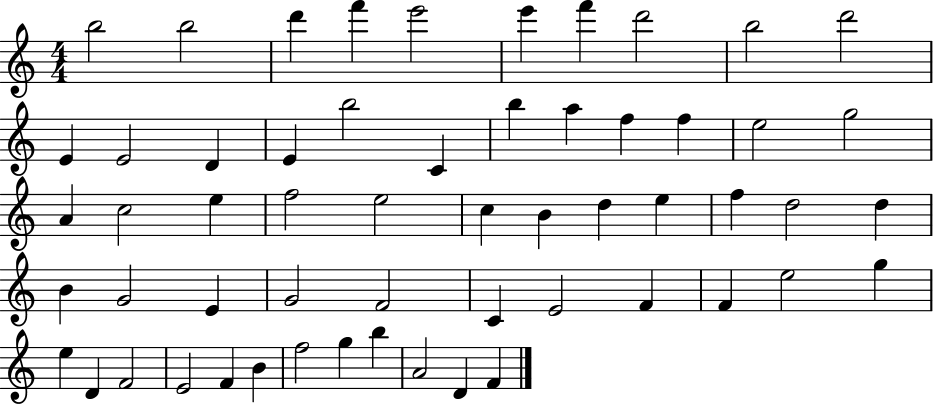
{
  \clef treble
  \numericTimeSignature
  \time 4/4
  \key c \major
  b''2 b''2 | d'''4 f'''4 e'''2 | e'''4 f'''4 d'''2 | b''2 d'''2 | \break e'4 e'2 d'4 | e'4 b''2 c'4 | b''4 a''4 f''4 f''4 | e''2 g''2 | \break a'4 c''2 e''4 | f''2 e''2 | c''4 b'4 d''4 e''4 | f''4 d''2 d''4 | \break b'4 g'2 e'4 | g'2 f'2 | c'4 e'2 f'4 | f'4 e''2 g''4 | \break e''4 d'4 f'2 | e'2 f'4 b'4 | f''2 g''4 b''4 | a'2 d'4 f'4 | \break \bar "|."
}